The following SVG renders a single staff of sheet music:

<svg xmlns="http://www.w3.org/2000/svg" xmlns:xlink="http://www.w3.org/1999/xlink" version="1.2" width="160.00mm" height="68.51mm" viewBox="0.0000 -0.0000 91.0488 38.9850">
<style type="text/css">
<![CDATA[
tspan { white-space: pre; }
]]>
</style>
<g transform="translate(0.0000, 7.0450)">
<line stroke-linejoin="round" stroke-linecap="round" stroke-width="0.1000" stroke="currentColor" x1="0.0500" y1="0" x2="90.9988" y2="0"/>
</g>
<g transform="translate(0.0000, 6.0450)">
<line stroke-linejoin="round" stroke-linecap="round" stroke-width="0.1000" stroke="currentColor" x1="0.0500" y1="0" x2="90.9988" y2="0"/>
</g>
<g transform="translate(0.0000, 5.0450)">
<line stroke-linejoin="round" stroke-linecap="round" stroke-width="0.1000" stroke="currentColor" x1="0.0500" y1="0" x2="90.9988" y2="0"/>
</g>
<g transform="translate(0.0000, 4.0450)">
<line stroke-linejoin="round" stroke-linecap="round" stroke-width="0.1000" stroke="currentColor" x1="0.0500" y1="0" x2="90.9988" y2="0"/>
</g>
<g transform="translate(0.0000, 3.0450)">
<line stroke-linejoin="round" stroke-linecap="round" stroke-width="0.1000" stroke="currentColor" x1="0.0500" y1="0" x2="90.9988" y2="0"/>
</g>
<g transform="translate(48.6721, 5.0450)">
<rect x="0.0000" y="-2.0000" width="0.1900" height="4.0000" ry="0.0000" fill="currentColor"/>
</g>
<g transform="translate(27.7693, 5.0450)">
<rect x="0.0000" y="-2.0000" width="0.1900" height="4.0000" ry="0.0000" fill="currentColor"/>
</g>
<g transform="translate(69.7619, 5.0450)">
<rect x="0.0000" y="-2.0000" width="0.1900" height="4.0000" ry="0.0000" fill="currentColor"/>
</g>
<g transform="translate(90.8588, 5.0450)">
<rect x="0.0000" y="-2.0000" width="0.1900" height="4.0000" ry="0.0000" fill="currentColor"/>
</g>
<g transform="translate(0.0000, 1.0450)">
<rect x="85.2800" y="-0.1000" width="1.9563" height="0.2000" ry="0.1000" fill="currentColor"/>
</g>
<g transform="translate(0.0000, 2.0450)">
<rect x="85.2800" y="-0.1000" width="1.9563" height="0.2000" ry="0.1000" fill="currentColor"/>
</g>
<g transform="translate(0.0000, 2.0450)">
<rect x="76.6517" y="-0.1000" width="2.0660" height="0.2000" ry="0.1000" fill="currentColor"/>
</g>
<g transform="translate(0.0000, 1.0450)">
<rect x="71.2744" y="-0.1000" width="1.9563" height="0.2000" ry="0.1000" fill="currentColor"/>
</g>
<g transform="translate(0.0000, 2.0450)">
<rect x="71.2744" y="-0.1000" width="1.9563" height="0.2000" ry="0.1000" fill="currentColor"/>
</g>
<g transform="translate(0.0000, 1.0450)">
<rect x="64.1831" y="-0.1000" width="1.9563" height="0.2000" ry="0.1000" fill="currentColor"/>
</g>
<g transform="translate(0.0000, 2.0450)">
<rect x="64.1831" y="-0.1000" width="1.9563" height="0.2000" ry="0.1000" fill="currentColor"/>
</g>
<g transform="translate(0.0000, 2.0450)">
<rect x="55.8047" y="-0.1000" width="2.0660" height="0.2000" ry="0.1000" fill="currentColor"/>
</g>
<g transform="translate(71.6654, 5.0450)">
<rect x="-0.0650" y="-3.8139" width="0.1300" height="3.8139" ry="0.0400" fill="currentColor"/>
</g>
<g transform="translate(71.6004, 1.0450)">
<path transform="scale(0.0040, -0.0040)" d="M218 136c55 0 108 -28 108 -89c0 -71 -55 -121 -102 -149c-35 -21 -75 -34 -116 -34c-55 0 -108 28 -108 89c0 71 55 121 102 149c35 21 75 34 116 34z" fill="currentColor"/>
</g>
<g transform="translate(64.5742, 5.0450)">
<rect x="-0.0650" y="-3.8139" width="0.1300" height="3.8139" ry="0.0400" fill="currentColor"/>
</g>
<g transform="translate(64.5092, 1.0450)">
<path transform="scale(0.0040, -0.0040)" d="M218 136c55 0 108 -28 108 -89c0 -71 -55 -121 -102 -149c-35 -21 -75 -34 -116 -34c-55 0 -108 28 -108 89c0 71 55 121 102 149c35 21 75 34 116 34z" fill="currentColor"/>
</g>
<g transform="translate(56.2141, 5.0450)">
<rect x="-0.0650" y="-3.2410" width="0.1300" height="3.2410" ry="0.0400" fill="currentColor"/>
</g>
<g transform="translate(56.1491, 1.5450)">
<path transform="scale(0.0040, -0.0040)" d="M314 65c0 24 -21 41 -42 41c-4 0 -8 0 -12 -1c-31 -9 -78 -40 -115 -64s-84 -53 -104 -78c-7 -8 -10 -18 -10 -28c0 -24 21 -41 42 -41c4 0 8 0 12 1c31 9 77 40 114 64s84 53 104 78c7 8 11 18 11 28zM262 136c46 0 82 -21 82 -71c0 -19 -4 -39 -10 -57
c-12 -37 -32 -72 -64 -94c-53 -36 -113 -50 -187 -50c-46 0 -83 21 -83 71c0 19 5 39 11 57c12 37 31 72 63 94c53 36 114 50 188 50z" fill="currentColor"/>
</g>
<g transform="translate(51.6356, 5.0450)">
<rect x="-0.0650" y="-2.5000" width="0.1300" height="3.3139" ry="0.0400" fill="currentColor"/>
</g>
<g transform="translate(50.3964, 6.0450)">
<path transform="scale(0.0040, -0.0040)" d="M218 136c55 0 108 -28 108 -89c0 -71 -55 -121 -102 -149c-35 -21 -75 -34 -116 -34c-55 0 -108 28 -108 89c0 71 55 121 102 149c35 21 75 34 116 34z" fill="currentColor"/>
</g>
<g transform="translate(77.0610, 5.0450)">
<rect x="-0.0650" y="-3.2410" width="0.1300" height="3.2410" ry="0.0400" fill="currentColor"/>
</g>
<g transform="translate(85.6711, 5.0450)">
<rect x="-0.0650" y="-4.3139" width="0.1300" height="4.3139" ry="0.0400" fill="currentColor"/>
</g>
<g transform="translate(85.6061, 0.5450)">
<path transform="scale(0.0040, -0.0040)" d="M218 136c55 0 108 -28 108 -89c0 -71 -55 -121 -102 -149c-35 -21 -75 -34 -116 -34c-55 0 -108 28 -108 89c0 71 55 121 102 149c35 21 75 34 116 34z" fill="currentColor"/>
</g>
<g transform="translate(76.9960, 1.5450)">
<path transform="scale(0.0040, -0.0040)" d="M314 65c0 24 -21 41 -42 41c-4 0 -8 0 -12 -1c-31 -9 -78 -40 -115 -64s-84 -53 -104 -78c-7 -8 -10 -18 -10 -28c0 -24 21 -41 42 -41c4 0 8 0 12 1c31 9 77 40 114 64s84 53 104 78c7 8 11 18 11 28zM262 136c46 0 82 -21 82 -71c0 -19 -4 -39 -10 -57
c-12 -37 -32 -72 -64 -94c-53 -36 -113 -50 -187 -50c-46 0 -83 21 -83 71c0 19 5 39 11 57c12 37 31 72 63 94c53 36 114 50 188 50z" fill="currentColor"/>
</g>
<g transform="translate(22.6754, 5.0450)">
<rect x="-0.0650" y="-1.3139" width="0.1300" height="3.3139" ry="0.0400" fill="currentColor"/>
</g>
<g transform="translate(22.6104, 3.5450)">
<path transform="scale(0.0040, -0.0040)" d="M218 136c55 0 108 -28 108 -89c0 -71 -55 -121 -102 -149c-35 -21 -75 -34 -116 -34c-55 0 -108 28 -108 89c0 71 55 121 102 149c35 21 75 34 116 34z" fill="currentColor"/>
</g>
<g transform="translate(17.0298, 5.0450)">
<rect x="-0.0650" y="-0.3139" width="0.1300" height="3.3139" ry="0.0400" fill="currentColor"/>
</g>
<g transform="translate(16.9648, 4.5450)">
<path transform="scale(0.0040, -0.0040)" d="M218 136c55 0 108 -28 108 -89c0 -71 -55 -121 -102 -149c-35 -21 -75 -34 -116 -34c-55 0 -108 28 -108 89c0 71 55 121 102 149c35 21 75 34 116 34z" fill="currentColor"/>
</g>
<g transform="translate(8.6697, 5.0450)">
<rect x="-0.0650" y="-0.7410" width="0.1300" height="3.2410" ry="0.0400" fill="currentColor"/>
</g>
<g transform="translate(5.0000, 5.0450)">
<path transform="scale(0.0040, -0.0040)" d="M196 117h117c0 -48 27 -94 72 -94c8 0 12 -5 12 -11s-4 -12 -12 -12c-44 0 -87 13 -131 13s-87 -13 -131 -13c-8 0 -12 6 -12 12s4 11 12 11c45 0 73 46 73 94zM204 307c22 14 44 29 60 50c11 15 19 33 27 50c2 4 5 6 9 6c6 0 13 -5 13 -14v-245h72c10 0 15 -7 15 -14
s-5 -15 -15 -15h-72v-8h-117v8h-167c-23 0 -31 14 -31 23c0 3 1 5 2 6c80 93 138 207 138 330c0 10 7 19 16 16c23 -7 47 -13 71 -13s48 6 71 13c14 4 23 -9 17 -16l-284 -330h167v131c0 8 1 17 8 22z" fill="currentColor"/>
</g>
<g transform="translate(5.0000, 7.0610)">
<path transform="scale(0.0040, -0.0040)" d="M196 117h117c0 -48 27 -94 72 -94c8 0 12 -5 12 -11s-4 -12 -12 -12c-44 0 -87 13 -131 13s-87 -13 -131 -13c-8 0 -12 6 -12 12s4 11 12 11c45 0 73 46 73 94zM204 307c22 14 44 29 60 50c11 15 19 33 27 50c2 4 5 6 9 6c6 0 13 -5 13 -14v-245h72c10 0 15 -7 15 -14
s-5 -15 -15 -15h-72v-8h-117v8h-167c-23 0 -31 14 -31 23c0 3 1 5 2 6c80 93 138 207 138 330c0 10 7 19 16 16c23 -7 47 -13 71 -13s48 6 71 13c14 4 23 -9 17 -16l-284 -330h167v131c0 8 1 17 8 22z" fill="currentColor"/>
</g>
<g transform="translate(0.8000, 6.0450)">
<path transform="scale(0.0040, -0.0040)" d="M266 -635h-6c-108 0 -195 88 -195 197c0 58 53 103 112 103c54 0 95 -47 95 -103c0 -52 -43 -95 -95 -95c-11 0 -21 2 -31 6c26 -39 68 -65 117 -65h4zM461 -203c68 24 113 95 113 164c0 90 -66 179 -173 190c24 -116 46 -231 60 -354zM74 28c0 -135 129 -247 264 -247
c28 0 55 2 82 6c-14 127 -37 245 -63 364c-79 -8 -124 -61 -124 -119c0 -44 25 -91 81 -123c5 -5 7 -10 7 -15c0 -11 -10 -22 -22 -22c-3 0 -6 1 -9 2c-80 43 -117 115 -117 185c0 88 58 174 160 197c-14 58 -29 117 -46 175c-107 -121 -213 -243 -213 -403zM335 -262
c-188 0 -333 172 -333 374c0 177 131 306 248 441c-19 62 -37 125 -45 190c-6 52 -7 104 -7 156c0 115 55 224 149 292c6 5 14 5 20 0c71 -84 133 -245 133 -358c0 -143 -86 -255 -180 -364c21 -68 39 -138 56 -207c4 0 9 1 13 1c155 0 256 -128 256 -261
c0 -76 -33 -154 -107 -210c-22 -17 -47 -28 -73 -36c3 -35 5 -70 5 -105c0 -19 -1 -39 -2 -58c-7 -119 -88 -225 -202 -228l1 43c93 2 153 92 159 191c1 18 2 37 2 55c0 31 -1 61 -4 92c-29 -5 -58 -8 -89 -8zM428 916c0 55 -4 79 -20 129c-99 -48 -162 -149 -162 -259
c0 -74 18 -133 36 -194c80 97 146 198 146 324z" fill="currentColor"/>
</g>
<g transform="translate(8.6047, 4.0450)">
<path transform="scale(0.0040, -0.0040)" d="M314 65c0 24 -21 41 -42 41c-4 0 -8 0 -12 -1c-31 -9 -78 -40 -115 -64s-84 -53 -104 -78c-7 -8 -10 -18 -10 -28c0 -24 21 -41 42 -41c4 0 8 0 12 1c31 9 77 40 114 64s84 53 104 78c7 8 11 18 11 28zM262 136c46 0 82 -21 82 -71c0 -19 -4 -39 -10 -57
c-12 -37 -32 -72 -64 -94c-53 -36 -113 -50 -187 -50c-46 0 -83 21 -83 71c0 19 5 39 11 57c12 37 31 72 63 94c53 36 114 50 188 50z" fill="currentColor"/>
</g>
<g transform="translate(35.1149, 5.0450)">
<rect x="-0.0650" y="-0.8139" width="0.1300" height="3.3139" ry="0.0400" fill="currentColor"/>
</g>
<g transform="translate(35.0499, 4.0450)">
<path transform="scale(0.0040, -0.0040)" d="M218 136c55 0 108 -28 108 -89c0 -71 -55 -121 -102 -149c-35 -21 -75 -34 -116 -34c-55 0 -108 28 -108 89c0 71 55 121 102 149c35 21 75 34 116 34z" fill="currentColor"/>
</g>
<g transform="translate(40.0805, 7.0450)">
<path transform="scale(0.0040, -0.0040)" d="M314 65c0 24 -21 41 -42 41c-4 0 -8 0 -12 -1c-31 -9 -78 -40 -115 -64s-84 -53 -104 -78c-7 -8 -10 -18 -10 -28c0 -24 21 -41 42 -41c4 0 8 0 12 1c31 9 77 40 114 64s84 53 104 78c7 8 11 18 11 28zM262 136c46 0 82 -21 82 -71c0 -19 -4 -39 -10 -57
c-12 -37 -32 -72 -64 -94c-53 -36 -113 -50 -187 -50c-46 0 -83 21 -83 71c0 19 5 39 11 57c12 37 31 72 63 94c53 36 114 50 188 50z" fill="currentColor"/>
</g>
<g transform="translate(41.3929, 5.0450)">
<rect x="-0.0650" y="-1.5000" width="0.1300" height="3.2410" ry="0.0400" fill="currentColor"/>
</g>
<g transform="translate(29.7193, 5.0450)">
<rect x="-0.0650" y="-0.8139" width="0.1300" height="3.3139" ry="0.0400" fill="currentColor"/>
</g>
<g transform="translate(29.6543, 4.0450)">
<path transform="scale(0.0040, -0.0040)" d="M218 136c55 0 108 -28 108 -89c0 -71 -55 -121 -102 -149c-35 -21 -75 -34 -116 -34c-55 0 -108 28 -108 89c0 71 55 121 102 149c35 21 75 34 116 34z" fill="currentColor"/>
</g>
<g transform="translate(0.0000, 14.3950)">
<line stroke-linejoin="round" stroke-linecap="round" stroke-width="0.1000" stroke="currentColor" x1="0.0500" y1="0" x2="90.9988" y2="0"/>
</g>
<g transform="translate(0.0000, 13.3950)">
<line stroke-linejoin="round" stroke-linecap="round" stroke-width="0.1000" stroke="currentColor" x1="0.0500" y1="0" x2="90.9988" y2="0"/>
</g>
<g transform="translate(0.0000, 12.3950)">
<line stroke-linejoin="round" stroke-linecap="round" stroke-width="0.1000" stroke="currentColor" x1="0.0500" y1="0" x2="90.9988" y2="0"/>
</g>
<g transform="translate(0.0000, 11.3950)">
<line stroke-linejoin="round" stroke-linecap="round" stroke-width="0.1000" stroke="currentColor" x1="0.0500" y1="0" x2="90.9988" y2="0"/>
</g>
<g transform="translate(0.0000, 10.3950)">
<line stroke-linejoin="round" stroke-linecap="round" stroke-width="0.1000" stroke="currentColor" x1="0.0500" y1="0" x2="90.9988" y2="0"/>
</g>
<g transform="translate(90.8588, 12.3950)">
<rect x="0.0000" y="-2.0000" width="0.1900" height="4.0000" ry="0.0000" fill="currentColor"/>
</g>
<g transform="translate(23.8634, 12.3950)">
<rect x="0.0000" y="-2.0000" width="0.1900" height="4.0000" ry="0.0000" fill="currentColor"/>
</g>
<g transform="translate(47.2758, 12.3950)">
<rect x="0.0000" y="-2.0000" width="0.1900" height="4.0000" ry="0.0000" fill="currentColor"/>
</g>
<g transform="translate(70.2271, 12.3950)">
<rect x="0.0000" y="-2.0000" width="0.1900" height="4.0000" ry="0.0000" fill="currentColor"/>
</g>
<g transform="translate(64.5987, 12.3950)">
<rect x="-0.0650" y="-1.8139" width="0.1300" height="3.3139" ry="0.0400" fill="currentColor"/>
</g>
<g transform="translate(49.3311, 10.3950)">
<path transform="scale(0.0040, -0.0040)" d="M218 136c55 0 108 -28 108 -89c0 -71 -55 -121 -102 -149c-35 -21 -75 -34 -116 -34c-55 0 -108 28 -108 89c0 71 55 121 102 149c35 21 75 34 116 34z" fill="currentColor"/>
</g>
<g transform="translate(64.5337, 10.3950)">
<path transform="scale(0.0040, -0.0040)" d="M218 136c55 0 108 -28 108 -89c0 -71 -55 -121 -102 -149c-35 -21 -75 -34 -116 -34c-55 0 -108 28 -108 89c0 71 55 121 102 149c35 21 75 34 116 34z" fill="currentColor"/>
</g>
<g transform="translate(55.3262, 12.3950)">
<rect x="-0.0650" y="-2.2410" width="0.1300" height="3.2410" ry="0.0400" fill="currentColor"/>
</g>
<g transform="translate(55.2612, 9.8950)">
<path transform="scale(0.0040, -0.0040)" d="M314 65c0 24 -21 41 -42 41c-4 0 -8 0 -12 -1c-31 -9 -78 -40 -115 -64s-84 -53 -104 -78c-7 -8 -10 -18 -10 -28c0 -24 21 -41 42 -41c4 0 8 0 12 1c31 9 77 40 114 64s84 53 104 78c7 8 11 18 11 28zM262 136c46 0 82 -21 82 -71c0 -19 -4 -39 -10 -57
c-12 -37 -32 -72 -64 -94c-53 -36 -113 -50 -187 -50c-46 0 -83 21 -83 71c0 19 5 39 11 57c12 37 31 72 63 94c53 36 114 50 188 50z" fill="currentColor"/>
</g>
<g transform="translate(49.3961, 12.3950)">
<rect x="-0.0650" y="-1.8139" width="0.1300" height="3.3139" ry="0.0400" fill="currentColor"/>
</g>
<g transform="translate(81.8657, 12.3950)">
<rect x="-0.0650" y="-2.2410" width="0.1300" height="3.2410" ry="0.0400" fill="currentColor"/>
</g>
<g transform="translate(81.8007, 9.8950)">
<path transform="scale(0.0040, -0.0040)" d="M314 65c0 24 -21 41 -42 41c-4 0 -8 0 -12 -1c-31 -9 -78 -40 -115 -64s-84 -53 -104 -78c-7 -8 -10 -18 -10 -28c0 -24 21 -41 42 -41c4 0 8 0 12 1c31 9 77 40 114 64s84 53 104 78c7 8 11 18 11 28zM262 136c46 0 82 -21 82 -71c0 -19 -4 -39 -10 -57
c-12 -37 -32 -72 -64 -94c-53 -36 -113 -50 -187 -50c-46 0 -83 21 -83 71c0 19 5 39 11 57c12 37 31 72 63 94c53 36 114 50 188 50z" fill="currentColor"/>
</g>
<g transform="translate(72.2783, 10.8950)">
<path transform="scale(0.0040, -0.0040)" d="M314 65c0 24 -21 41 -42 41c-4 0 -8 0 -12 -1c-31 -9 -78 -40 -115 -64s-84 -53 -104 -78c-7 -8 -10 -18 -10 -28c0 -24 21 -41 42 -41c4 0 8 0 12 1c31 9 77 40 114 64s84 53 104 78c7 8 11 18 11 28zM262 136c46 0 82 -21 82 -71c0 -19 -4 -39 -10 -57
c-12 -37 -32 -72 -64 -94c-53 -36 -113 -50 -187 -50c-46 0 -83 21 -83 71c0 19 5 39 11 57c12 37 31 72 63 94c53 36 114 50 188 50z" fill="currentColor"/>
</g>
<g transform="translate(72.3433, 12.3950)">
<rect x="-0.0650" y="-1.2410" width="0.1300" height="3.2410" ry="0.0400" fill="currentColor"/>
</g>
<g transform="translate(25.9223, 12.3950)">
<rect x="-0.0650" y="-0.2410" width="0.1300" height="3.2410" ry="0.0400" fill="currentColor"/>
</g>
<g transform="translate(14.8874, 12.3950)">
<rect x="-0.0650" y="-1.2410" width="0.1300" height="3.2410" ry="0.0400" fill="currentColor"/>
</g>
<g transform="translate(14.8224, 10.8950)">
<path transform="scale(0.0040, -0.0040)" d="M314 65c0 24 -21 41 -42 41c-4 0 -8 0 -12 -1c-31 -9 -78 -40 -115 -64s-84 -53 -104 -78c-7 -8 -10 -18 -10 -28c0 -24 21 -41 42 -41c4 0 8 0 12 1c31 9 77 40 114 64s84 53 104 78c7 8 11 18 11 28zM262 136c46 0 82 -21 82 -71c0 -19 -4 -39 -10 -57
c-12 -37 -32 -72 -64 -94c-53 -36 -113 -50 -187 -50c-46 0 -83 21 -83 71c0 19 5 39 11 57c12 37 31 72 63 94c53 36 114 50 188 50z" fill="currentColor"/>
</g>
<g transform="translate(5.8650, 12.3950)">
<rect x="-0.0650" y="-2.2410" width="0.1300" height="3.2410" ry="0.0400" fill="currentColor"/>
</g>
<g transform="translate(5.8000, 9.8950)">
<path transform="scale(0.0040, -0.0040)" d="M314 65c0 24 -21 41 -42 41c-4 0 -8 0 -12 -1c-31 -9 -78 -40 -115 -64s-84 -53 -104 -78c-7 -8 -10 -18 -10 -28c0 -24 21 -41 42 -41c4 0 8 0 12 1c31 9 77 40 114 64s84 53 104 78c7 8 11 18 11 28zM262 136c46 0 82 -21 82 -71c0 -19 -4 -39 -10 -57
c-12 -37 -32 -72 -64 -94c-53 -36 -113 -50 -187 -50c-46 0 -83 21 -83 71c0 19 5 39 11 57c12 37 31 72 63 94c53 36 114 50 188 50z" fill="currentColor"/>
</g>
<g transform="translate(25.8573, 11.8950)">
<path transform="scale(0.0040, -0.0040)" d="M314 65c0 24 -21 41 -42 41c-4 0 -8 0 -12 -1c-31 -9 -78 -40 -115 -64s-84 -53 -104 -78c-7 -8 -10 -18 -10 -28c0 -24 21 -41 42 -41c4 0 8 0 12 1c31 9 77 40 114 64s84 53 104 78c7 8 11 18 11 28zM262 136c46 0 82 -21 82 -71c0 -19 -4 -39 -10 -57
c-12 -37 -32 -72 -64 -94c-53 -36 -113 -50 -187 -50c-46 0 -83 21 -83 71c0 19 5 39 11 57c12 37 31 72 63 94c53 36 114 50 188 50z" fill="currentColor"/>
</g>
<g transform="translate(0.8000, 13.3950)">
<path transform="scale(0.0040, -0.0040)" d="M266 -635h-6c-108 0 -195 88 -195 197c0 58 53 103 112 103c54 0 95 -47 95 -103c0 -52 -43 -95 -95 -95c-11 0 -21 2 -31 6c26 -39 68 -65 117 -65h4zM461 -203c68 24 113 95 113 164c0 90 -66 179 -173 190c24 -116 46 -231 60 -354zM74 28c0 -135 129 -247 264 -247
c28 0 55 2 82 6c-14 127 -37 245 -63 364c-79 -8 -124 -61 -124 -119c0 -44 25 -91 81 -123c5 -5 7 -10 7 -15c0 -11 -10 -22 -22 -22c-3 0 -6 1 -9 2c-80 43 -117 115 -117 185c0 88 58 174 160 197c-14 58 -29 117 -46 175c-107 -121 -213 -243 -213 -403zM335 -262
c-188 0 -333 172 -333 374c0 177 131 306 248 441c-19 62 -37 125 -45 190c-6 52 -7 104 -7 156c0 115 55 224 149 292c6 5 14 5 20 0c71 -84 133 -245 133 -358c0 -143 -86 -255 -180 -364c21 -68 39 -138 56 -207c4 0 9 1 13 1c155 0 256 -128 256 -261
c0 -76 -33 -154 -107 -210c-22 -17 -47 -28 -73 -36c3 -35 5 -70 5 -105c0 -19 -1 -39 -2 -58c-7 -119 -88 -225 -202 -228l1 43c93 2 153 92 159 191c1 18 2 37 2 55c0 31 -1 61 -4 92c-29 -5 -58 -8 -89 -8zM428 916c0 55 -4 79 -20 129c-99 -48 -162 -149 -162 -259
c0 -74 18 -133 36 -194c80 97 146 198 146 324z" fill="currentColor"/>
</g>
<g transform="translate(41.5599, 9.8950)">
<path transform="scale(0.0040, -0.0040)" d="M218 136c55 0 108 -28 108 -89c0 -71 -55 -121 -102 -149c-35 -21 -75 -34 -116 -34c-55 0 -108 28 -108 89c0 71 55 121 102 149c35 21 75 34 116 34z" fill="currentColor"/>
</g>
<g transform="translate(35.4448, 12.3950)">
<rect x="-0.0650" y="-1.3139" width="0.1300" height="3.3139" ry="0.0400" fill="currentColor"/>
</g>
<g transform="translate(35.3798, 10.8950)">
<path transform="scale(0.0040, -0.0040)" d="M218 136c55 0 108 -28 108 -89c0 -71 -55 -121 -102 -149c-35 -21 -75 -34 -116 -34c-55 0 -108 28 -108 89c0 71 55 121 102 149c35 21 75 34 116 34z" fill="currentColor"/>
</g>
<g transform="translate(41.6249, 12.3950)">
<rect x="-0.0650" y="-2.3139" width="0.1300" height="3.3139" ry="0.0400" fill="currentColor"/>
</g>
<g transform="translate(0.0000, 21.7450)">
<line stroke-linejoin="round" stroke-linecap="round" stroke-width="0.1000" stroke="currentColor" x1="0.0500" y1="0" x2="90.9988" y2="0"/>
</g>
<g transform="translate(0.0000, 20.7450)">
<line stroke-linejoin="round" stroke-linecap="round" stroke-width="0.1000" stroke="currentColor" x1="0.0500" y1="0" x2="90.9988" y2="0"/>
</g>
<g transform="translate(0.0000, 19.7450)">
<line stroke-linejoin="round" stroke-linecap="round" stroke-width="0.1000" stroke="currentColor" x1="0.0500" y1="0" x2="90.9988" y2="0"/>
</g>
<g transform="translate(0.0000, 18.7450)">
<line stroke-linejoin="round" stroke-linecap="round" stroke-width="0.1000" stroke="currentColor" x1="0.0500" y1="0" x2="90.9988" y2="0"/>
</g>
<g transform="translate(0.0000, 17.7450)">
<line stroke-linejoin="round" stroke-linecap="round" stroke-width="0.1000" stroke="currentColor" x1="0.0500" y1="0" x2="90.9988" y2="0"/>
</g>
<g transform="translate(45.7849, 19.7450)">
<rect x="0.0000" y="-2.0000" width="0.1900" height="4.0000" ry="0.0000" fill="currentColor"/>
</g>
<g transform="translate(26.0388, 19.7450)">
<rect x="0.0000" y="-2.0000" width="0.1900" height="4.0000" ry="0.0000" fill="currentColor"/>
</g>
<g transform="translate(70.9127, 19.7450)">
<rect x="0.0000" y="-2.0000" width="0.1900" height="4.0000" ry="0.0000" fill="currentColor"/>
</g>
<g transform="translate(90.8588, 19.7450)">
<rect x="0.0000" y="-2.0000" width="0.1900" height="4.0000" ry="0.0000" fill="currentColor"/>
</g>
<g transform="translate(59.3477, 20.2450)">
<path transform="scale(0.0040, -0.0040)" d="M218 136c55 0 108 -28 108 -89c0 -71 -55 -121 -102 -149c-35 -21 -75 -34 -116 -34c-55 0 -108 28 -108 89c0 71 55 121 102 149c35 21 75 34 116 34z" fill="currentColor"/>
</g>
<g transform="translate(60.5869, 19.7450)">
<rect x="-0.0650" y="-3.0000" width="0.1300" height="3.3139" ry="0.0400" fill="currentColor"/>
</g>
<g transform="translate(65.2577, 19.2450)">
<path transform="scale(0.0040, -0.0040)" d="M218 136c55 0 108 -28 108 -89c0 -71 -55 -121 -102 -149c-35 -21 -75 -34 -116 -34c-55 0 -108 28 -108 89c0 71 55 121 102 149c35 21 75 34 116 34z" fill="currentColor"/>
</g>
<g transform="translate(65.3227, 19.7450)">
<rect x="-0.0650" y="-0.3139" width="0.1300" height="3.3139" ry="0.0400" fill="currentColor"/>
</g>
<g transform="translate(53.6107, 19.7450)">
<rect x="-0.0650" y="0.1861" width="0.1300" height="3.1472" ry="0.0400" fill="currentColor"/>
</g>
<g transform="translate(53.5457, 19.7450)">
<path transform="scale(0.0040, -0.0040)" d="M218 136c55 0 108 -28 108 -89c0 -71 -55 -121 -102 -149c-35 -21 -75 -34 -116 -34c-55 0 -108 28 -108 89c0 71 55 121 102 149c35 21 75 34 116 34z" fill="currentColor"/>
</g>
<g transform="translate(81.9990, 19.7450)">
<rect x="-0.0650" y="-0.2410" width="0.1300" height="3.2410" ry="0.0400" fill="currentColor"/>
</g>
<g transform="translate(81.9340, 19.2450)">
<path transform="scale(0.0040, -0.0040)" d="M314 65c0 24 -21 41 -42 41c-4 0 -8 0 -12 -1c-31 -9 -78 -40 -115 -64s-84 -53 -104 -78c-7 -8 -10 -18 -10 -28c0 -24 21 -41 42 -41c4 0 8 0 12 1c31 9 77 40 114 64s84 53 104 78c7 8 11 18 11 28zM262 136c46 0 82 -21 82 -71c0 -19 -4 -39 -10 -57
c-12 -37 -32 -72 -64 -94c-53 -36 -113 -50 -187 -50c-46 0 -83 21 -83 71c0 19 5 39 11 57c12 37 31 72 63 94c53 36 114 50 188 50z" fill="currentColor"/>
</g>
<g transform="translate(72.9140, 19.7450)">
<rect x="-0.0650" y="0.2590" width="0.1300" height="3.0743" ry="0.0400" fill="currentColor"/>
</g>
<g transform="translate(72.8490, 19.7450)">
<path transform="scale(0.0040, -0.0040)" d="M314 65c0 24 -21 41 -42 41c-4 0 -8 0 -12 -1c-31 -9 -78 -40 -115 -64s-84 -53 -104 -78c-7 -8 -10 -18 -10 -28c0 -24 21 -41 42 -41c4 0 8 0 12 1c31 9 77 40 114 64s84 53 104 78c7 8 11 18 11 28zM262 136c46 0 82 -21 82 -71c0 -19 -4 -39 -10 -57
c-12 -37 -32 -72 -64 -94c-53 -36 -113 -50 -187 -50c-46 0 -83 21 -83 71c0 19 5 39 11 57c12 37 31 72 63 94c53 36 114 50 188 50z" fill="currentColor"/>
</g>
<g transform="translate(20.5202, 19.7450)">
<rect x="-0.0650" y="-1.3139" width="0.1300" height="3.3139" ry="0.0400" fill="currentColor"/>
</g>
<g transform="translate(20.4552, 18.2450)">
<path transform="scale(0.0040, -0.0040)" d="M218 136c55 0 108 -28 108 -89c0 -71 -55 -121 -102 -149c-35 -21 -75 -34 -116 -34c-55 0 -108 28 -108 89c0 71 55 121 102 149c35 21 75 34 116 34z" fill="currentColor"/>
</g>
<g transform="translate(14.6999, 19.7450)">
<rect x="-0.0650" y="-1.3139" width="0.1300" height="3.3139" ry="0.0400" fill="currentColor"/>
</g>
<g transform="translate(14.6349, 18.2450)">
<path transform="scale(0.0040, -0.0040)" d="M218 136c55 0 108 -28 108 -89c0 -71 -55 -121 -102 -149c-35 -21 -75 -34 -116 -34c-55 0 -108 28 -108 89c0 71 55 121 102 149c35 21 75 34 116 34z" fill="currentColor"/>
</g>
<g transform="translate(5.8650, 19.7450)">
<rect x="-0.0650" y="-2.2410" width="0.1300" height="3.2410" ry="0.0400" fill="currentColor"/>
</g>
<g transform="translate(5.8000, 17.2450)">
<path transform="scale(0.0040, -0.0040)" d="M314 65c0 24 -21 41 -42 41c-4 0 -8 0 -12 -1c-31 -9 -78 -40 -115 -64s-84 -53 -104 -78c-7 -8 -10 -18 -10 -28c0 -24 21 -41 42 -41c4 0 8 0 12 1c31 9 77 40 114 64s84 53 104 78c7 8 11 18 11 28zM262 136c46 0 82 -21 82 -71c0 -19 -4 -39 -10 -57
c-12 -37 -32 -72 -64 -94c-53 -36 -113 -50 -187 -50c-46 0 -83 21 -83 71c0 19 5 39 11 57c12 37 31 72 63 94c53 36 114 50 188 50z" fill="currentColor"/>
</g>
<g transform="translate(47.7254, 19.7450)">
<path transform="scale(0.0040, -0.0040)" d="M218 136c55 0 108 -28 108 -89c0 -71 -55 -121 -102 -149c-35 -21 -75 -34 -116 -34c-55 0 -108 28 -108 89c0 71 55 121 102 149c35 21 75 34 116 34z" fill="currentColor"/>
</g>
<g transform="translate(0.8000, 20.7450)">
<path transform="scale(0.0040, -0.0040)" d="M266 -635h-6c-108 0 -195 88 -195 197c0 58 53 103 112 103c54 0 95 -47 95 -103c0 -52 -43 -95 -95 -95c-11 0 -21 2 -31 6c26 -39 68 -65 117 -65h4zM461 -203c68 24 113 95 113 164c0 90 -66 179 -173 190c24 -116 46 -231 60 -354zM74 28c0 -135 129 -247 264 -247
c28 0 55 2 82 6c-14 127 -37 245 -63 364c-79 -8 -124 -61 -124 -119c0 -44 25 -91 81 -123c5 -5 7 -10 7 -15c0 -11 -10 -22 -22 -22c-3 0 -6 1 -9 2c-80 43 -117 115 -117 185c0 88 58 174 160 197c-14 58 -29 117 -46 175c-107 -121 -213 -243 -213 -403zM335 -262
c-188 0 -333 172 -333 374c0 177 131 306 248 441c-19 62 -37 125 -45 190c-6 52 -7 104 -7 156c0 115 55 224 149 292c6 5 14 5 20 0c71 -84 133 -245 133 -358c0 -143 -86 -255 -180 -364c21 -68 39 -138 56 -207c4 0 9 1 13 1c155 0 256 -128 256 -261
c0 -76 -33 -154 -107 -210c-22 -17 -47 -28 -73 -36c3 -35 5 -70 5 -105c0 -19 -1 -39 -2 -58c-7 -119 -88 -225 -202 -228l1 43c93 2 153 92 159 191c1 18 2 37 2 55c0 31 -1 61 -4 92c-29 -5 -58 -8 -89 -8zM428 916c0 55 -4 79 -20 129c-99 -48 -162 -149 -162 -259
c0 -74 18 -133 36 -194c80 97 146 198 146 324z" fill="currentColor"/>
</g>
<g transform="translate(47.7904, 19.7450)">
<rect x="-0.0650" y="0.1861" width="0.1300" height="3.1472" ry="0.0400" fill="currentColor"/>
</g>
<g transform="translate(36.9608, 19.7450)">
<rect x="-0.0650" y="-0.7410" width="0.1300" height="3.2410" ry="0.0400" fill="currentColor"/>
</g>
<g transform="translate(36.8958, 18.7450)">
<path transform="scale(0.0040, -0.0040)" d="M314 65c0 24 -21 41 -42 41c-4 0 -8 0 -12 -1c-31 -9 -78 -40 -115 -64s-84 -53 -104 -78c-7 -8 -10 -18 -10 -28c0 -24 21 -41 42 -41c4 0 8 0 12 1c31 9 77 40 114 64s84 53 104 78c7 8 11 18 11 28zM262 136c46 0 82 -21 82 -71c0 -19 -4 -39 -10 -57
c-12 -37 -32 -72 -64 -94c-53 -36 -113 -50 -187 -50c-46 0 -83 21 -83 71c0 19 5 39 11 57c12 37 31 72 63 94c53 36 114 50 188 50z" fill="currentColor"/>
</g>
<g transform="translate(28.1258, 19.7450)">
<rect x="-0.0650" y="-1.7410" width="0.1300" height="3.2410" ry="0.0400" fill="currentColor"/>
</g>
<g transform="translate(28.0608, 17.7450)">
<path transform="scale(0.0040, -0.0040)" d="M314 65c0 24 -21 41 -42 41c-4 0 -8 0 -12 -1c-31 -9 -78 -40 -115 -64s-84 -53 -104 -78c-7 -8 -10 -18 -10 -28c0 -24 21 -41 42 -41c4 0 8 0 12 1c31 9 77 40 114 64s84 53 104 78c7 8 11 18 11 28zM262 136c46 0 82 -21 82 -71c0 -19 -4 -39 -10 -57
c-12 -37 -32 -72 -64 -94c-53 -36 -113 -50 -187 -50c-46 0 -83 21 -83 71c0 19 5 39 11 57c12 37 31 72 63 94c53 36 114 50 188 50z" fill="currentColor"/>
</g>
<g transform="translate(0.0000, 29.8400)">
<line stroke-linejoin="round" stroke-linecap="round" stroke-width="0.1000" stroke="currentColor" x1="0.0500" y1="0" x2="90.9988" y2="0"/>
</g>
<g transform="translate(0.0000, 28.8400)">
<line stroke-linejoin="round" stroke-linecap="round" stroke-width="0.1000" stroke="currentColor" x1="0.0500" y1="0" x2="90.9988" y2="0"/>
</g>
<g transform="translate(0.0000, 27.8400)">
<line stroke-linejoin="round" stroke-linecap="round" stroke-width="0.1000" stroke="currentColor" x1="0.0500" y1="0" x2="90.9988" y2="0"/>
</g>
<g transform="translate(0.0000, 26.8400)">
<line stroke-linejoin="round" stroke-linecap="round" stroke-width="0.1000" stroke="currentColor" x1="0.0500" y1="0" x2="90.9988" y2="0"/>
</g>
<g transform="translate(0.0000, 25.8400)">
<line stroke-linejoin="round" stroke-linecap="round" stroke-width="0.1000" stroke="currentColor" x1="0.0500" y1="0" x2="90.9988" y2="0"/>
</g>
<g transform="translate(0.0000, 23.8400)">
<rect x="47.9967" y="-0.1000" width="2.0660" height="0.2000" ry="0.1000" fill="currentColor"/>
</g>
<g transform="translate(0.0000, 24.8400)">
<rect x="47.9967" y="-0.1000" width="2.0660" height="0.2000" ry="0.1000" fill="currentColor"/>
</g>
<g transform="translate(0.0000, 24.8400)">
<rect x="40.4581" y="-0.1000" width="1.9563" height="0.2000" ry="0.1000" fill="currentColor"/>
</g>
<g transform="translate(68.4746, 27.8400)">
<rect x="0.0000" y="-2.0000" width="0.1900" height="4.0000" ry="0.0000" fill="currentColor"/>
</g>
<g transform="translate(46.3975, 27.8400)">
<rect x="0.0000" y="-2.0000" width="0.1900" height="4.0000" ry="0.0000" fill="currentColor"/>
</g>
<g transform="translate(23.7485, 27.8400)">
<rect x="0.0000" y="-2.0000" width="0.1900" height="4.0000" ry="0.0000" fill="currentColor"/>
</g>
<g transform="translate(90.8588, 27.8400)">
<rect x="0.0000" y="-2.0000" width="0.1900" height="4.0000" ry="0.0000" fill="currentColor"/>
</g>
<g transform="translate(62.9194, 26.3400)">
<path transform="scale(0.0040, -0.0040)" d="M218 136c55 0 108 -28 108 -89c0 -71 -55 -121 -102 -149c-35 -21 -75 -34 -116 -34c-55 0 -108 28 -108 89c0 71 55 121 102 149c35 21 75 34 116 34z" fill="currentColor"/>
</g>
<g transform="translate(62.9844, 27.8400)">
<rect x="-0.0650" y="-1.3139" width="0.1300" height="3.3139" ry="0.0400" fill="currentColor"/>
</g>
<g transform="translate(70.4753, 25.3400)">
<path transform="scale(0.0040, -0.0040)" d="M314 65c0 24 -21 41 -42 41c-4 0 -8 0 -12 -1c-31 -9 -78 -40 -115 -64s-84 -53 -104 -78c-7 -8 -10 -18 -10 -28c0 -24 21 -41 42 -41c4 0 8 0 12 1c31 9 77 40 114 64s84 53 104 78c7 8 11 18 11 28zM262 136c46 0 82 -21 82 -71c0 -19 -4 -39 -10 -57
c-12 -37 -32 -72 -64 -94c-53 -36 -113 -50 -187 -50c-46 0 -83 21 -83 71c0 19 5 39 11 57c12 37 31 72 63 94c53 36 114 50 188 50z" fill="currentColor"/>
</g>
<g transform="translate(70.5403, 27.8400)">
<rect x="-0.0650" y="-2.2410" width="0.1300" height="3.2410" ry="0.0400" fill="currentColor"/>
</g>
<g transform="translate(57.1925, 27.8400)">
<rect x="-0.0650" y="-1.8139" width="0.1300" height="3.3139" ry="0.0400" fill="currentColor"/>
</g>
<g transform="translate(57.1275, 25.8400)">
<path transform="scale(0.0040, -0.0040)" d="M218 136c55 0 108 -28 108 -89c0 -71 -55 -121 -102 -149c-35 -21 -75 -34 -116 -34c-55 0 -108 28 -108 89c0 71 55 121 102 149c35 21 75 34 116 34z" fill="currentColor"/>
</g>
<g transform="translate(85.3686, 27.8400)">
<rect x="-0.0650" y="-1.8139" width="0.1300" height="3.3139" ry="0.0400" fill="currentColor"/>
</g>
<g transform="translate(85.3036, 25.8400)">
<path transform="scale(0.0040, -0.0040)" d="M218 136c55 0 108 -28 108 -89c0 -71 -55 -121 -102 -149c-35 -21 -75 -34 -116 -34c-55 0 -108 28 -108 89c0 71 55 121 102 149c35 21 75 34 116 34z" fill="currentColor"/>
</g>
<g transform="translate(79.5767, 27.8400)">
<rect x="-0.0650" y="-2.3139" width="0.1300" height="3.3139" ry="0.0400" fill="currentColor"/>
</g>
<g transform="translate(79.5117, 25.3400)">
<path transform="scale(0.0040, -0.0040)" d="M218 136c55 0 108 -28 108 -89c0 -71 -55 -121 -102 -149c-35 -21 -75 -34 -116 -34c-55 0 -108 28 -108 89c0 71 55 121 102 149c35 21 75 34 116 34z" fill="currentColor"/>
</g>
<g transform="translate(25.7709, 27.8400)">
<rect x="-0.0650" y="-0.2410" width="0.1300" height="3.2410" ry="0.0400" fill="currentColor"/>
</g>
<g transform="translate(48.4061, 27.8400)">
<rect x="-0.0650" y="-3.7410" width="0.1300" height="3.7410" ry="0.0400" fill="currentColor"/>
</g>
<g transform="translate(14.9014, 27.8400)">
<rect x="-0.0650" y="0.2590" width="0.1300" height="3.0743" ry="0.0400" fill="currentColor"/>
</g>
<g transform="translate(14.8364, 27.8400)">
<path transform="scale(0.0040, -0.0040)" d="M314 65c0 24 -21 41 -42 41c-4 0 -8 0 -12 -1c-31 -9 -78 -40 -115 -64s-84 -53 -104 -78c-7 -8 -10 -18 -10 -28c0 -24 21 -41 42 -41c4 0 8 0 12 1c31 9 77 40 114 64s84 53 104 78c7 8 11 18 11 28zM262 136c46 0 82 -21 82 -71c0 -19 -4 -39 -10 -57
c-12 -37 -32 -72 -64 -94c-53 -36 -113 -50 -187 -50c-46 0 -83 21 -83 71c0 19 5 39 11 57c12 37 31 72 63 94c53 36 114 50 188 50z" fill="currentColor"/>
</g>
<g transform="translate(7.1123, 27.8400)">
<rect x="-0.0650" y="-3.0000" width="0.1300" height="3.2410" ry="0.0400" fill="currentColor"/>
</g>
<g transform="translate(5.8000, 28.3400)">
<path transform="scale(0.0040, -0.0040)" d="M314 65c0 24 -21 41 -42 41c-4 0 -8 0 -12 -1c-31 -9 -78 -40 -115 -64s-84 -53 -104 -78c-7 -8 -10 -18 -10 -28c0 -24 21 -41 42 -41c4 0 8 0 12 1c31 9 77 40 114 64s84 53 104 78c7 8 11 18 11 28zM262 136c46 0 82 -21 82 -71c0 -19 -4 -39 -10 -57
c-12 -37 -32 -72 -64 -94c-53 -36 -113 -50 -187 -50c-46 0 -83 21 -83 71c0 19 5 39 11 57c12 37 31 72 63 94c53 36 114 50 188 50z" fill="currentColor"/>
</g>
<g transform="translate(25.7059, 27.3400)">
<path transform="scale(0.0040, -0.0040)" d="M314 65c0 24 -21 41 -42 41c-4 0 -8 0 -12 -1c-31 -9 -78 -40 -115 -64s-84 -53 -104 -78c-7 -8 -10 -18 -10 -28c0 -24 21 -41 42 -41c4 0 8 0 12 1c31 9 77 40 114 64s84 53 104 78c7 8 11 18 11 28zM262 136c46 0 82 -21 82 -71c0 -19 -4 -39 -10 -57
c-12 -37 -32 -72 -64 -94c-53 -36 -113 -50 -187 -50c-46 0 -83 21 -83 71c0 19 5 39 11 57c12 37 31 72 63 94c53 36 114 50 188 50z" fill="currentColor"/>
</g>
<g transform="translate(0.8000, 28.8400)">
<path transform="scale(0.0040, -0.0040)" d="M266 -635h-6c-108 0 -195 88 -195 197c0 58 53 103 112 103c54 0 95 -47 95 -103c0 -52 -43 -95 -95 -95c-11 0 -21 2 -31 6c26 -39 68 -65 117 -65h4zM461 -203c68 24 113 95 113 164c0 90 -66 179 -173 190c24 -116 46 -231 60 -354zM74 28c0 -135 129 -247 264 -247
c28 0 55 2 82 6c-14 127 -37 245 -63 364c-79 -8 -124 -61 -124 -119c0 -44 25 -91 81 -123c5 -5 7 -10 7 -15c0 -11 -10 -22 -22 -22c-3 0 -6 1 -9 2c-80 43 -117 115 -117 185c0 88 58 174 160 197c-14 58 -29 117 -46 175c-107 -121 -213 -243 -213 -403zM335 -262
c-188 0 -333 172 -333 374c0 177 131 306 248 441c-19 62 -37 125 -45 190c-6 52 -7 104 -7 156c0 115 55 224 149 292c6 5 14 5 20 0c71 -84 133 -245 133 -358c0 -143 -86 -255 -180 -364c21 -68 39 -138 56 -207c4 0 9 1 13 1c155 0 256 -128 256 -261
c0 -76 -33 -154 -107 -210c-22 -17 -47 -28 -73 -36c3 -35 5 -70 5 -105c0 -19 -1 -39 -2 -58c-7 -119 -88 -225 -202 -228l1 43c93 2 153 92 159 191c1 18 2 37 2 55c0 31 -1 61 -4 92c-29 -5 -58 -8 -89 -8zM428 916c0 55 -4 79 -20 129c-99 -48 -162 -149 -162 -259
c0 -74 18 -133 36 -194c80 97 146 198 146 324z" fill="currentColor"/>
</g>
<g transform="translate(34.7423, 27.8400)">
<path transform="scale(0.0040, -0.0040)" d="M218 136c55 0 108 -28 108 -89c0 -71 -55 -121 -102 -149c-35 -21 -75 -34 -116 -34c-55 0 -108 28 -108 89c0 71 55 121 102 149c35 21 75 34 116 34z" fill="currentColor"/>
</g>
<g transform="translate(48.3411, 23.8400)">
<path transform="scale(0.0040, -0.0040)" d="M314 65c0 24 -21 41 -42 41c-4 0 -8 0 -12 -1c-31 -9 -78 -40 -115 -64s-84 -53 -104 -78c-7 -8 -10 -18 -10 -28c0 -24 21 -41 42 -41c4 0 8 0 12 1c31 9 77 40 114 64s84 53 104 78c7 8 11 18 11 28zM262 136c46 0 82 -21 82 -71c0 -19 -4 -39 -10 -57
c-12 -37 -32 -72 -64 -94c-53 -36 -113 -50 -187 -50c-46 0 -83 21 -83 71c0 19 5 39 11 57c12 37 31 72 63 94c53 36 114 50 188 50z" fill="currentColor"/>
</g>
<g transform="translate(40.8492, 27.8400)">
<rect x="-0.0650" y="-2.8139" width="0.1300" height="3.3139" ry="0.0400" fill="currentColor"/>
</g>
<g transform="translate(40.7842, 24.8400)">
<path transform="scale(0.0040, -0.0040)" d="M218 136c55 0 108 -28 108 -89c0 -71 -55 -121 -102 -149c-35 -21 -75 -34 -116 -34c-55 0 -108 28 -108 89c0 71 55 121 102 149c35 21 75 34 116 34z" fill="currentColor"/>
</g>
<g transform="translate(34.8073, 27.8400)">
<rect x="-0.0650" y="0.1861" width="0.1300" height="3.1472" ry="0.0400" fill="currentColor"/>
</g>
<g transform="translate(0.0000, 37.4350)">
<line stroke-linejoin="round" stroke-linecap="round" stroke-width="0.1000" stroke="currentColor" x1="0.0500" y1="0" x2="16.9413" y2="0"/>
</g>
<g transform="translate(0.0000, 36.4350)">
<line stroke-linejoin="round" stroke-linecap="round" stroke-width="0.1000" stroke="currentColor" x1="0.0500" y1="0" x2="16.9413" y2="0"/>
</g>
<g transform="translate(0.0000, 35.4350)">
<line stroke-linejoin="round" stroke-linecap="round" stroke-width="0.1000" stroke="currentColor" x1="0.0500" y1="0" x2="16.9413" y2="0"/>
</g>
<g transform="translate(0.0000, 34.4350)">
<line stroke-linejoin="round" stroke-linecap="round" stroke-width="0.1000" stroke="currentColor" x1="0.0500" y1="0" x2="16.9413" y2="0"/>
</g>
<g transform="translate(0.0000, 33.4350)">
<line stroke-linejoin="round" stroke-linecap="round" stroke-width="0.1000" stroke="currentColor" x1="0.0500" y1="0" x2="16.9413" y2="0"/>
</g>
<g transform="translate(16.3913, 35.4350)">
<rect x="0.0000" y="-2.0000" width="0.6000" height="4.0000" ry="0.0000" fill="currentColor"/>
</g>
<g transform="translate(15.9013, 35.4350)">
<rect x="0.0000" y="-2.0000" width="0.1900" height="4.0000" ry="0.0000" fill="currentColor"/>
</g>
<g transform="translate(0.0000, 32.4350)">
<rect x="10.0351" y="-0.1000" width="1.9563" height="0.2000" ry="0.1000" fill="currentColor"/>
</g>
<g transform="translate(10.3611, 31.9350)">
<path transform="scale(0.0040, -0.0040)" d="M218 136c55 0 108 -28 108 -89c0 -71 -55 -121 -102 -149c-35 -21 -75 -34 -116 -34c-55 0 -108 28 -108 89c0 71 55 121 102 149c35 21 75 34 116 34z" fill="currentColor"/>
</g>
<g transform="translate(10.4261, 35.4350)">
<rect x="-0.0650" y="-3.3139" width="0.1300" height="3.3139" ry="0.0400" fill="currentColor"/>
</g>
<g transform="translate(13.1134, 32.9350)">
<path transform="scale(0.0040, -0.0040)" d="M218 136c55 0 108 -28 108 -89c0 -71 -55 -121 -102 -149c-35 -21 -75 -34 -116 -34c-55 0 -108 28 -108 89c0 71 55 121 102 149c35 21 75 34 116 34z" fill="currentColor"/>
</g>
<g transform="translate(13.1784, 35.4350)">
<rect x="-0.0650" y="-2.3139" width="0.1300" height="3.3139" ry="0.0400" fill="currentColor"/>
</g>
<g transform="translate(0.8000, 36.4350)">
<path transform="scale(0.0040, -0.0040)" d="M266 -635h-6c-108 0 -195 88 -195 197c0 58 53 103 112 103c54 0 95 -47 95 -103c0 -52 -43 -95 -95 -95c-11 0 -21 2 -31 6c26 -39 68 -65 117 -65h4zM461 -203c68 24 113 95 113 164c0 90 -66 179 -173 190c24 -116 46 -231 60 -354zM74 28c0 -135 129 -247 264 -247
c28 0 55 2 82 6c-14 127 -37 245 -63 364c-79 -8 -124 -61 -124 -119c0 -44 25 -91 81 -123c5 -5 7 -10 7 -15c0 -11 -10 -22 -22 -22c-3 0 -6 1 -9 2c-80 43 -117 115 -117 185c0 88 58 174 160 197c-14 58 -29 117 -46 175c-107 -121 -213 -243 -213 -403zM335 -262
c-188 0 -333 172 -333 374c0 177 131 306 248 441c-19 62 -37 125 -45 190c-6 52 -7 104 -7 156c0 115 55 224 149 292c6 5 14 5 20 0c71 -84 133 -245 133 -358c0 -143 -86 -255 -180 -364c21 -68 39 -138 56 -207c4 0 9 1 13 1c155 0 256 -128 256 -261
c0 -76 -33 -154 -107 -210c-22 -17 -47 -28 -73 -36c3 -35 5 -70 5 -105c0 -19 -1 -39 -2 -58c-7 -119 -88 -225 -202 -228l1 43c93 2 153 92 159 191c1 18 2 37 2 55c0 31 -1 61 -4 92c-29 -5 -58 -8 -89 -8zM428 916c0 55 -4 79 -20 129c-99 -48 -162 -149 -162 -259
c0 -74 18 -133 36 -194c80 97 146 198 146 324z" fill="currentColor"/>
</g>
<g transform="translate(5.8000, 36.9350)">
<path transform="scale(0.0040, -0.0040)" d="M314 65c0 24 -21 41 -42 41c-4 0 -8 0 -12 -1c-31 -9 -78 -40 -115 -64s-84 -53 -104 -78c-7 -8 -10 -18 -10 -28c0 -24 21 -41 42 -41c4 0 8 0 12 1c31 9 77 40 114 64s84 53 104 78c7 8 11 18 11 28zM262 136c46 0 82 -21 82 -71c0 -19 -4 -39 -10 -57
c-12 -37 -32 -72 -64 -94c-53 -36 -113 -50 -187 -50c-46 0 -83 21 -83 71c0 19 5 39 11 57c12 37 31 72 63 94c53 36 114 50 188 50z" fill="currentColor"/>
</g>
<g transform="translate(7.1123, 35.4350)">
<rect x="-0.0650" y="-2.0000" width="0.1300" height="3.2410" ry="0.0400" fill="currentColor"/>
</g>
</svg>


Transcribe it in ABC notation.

X:1
T:
M:4/4
L:1/8
K:C
d4 c2 e2 | d2 d2 E4 | G2 b4 c'2 | c'2 b4 d'2 |
g4 e4 | c4 e2 g2 | f2 g4 f2 | e4 g4 |
g4 e2 e2 | f4 d4 | B2 B2 A2 c2 | B4 c4 |
A4 B4 | c4 B2 a2 | c'4 f2 e2 | g4 g2 f2 |
F4 b2 g2 |]